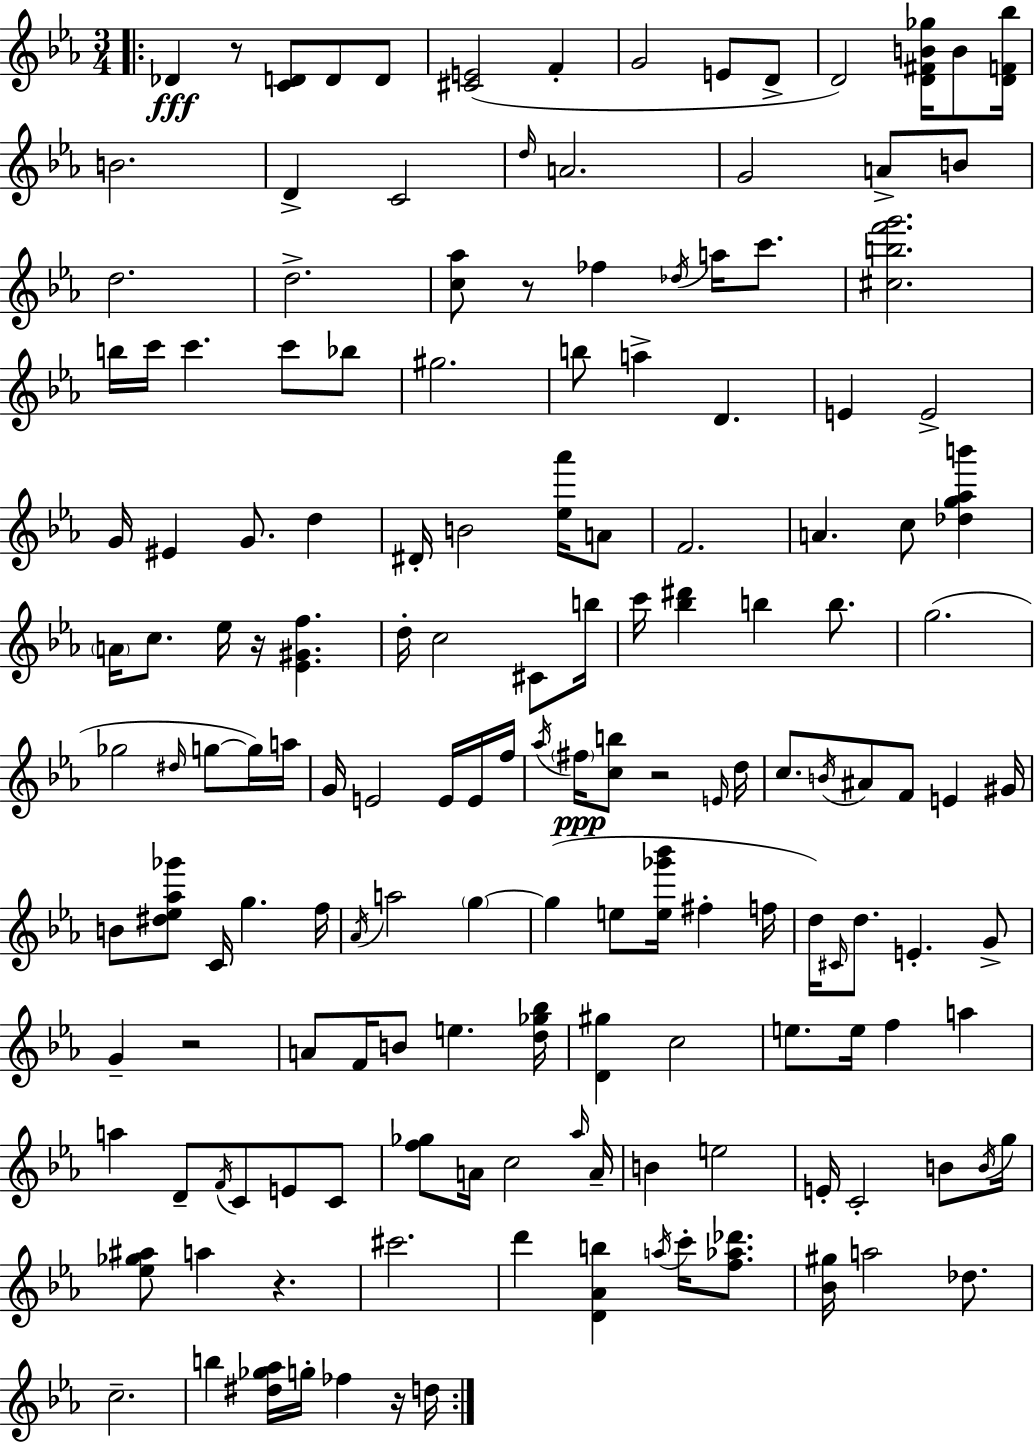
{
  \clef treble
  \numericTimeSignature
  \time 3/4
  \key c \minor
  \repeat volta 2 { \bar ".|:" des'4\fff r8 <c' d'>8 d'8 d'8 | <cis' e'>2( f'4-. | g'2 e'8 d'8-> | d'2) <d' fis' b' ges''>16 b'8 <d' f' bes''>16 | \break b'2. | d'4-> c'2 | \grace { d''16 } a'2. | g'2 a'8-> b'8 | \break d''2. | d''2.-> | <c'' aes''>8 r8 fes''4 \acciaccatura { des''16 } a''16 c'''8. | <cis'' b'' f''' g'''>2. | \break b''16 c'''16 c'''4. c'''8 bes''8 | gis''2. | b''8 a''4-> d'4. | e'4 e'2-> | \break g'16 eis'4 g'8. d''4 | dis'16-. b'2 <ees'' aes'''>16 a'8 | f'2. | a'4. c''8 <des'' g'' aes'' b'''>4 | \break \parenthesize a'16 c''8. ees''16 r16 <ees' gis' f''>4. | d''16-. c''2 cis'8 b''16 | c'''16 <bes'' dis'''>4 b''4 b''8. | g''2.( | \break ges''2 \grace { dis''16 } g''8~ g''16) a''16 | g'16 e'2 e'16 e'16 f''16 | \acciaccatura { aes''16 } \parenthesize fis''16\ppp <c'' b''>8 r2 \grace { e'16 } d''16 | c''8. \acciaccatura { b'16 } ais'8 f'8 e'4 gis'16 | \break b'8 <dis'' ees'' aes'' ges'''>8 c'16 g''4. f''16 | \acciaccatura { aes'16 } a''2 \parenthesize g''4~ | g''4( e''8 <e'' ges''' bes'''>16 fis''4-. f''16 | d''16) \grace { cis'16 } d''8. e'4.-. g'8-> | \break g'4-- r2 | a'8 f'16 b'8 e''4. <d'' ges'' bes''>16 | <d' gis''>4 c''2 | e''8. e''16 f''4 a''4 | \break a''4 d'8-- \acciaccatura { f'16 } c'8 e'8 c'8 | <f'' ges''>8 a'16 c''2 \grace { aes''16 } a'16-- | b'4 e''2 | e'16-. c'2-. b'8 \acciaccatura { b'16 } g''16 | \break <ees'' ges'' ais''>8 a''4 r4. | cis'''2. | d'''4 <d' aes' b''>4 \acciaccatura { a''16 } c'''16-. <f'' aes'' des'''>8. | <bes' gis''>16 a''2 des''8. | \break c''2.-- | b''4 <dis'' ges'' aes''>16 g''16-. fes''4 r16 d''16 | }
}